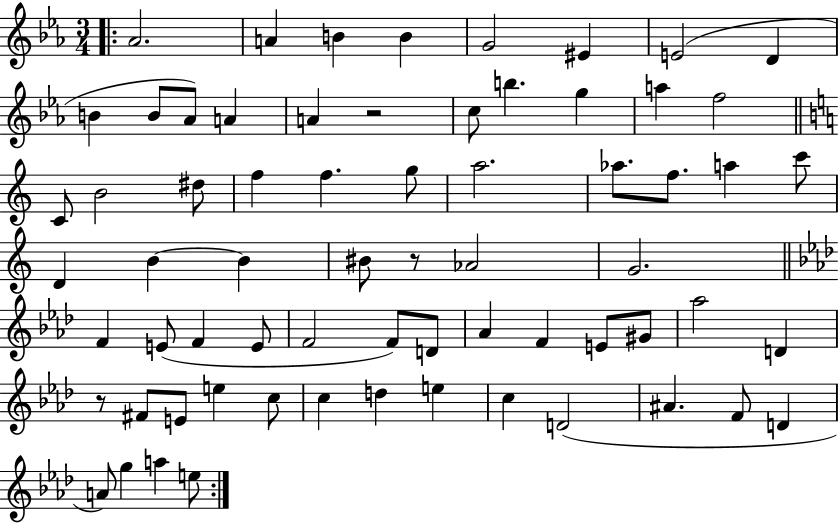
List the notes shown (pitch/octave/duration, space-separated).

Ab4/h. A4/q B4/q B4/q G4/h E#4/q E4/h D4/q B4/q B4/e Ab4/e A4/q A4/q R/h C5/e B5/q. G5/q A5/q F5/h C4/e B4/h D#5/e F5/q F5/q. G5/e A5/h. Ab5/e. F5/e. A5/q C6/e D4/q B4/q B4/q B#4/e R/e Ab4/h G4/h. F4/q E4/e F4/q E4/e F4/h F4/e D4/e Ab4/q F4/q E4/e G#4/e Ab5/h D4/q R/e F#4/e E4/e E5/q C5/e C5/q D5/q E5/q C5/q D4/h A#4/q. F4/e D4/q A4/e G5/q A5/q E5/e